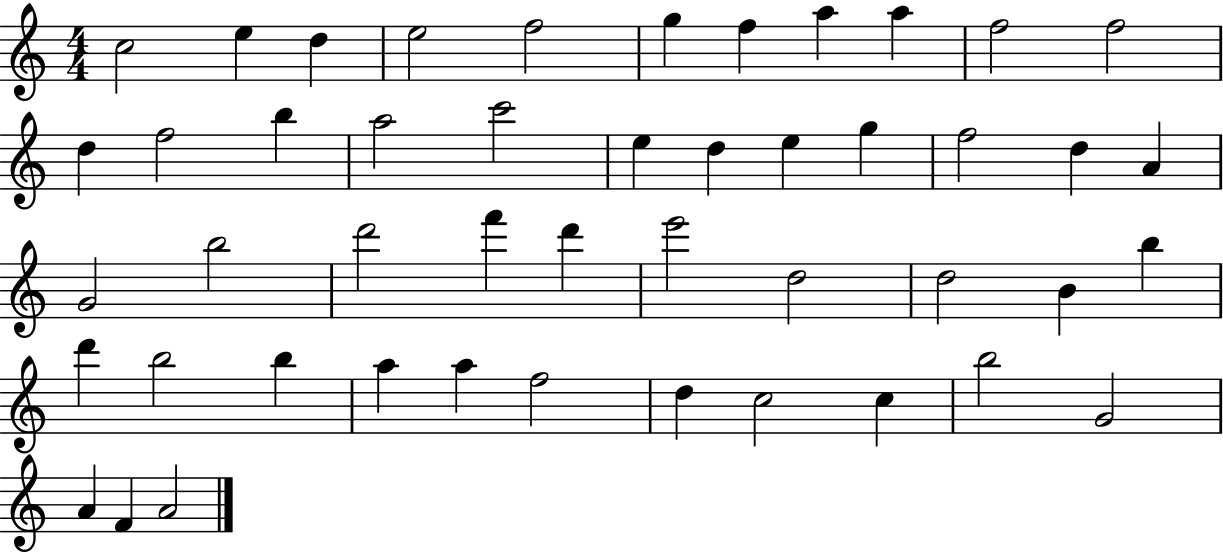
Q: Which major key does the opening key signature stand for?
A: C major